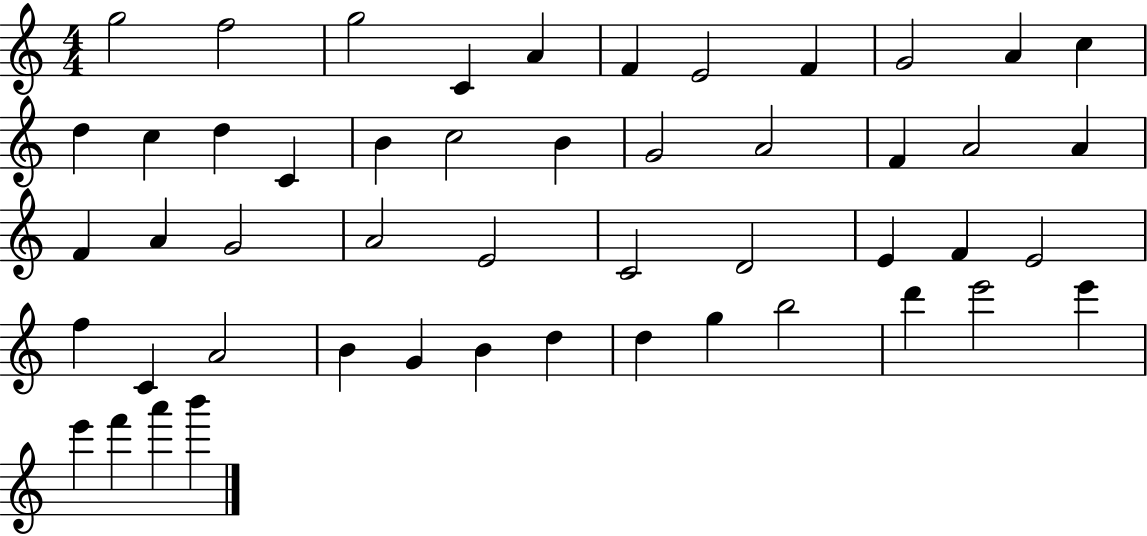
G5/h F5/h G5/h C4/q A4/q F4/q E4/h F4/q G4/h A4/q C5/q D5/q C5/q D5/q C4/q B4/q C5/h B4/q G4/h A4/h F4/q A4/h A4/q F4/q A4/q G4/h A4/h E4/h C4/h D4/h E4/q F4/q E4/h F5/q C4/q A4/h B4/q G4/q B4/q D5/q D5/q G5/q B5/h D6/q E6/h E6/q E6/q F6/q A6/q B6/q